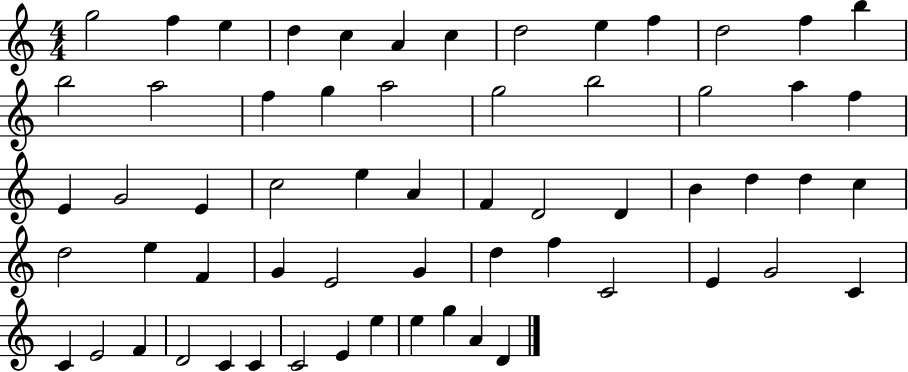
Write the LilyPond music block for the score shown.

{
  \clef treble
  \numericTimeSignature
  \time 4/4
  \key c \major
  g''2 f''4 e''4 | d''4 c''4 a'4 c''4 | d''2 e''4 f''4 | d''2 f''4 b''4 | \break b''2 a''2 | f''4 g''4 a''2 | g''2 b''2 | g''2 a''4 f''4 | \break e'4 g'2 e'4 | c''2 e''4 a'4 | f'4 d'2 d'4 | b'4 d''4 d''4 c''4 | \break d''2 e''4 f'4 | g'4 e'2 g'4 | d''4 f''4 c'2 | e'4 g'2 c'4 | \break c'4 e'2 f'4 | d'2 c'4 c'4 | c'2 e'4 e''4 | e''4 g''4 a'4 d'4 | \break \bar "|."
}